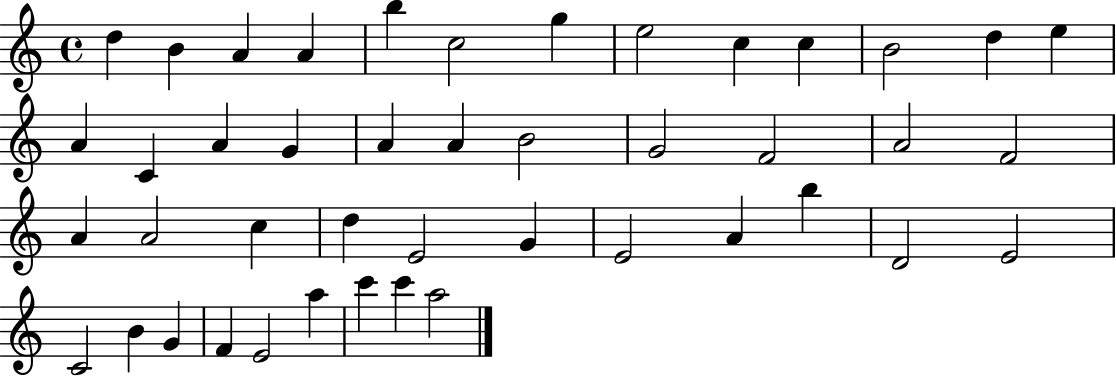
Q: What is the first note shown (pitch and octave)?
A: D5